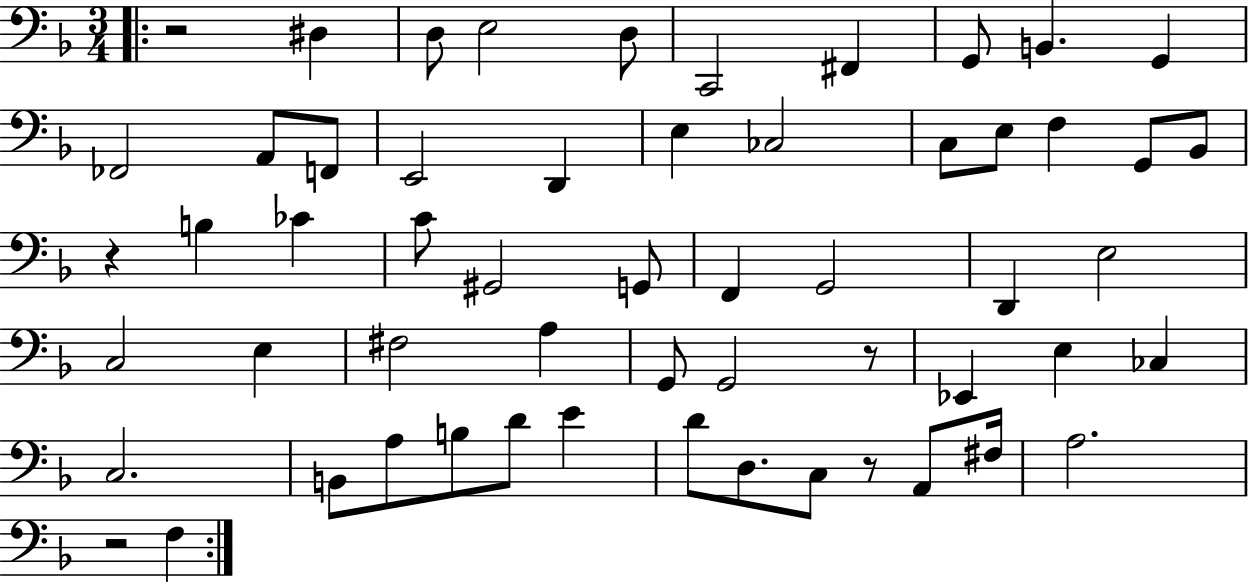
R/h D#3/q D3/e E3/h D3/e C2/h F#2/q G2/e B2/q. G2/q Fb2/h A2/e F2/e E2/h D2/q E3/q Cb3/h C3/e E3/e F3/q G2/e Bb2/e R/q B3/q Cb4/q C4/e G#2/h G2/e F2/q G2/h D2/q E3/h C3/h E3/q F#3/h A3/q G2/e G2/h R/e Eb2/q E3/q Cb3/q C3/h. B2/e A3/e B3/e D4/e E4/q D4/e D3/e. C3/e R/e A2/e F#3/s A3/h. R/h F3/q